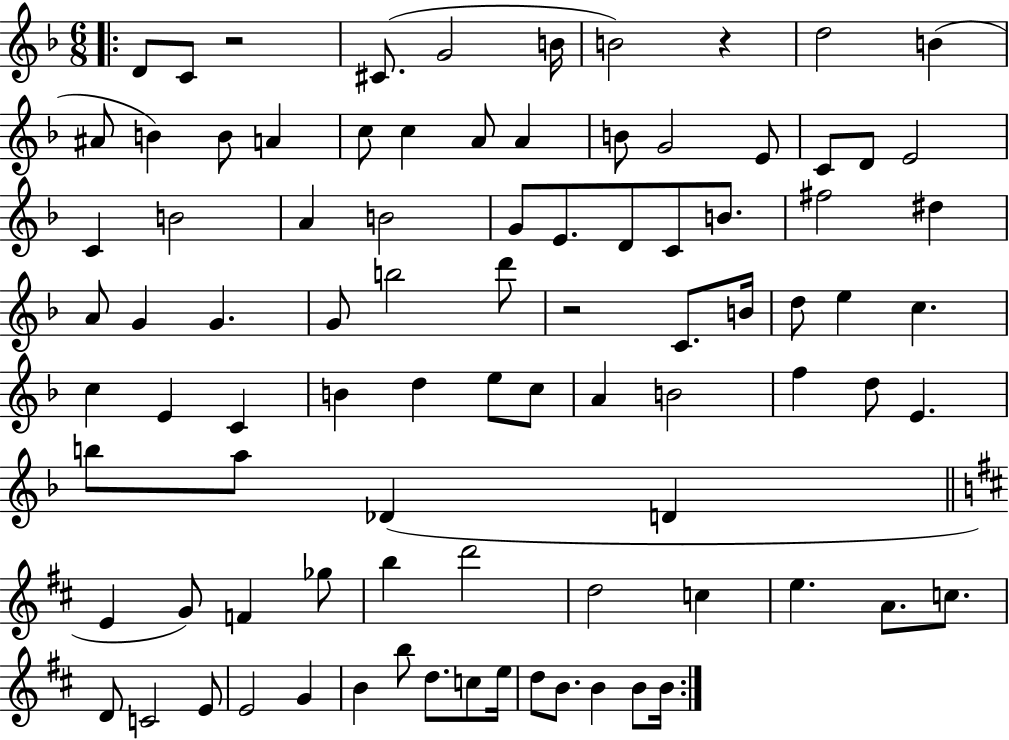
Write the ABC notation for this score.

X:1
T:
M:6/8
L:1/8
K:F
|: D C z4 | (^C3/2 G4 =B/2 | =B4) z2 | d4 (=B2 |
^A =B2) =B =A2 | c c2 A A2 | =B G4 E | C D E4 |
C2 =B4 | A2 =B4 | G E3/2 D C =B3/2 | ^f4 ^d2 |
A G2 G3 | G =b4 d' | z4 C3/2 =B/2 | d e2 c3 |
c2 E2 C2 | =B2 d2 e c | A2 =B4 | f2 d E3 |
=b a (_D2 =D2 ||
K:D
E2 G) =F2 _g | b2 d'4 | d4 =c2 | e3 A3/2 =c3/2 |
D =C4 E | E4 G2 | B2 b d3/2 =c e/2 | d B3/2 B2 B B/2 :|